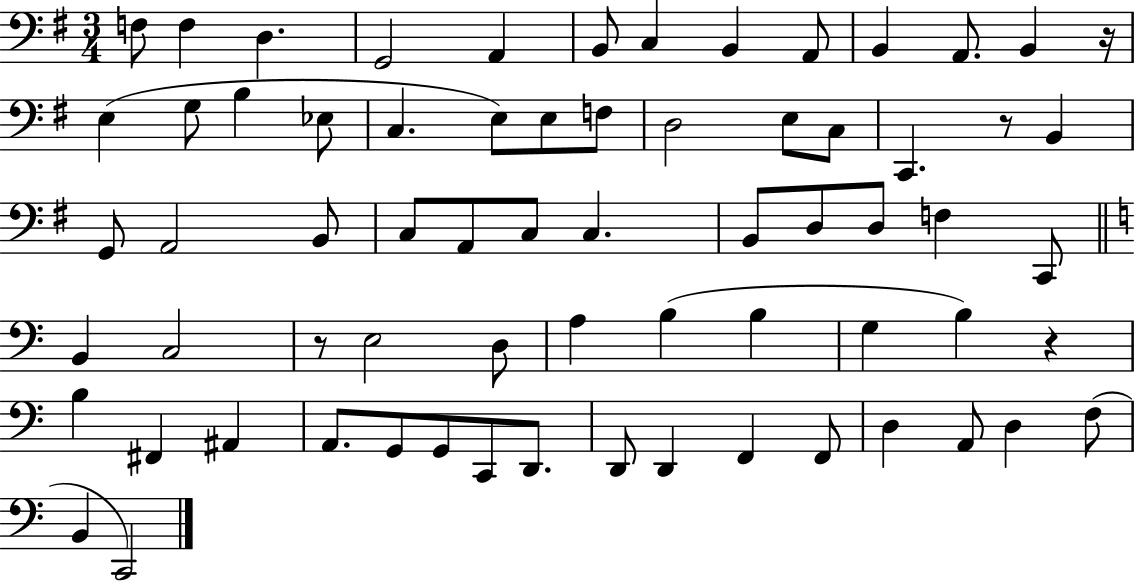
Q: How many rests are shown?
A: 4